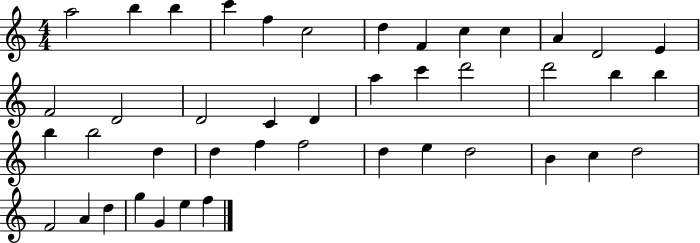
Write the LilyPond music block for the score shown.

{
  \clef treble
  \numericTimeSignature
  \time 4/4
  \key c \major
  a''2 b''4 b''4 | c'''4 f''4 c''2 | d''4 f'4 c''4 c''4 | a'4 d'2 e'4 | \break f'2 d'2 | d'2 c'4 d'4 | a''4 c'''4 d'''2 | d'''2 b''4 b''4 | \break b''4 b''2 d''4 | d''4 f''4 f''2 | d''4 e''4 d''2 | b'4 c''4 d''2 | \break f'2 a'4 d''4 | g''4 g'4 e''4 f''4 | \bar "|."
}